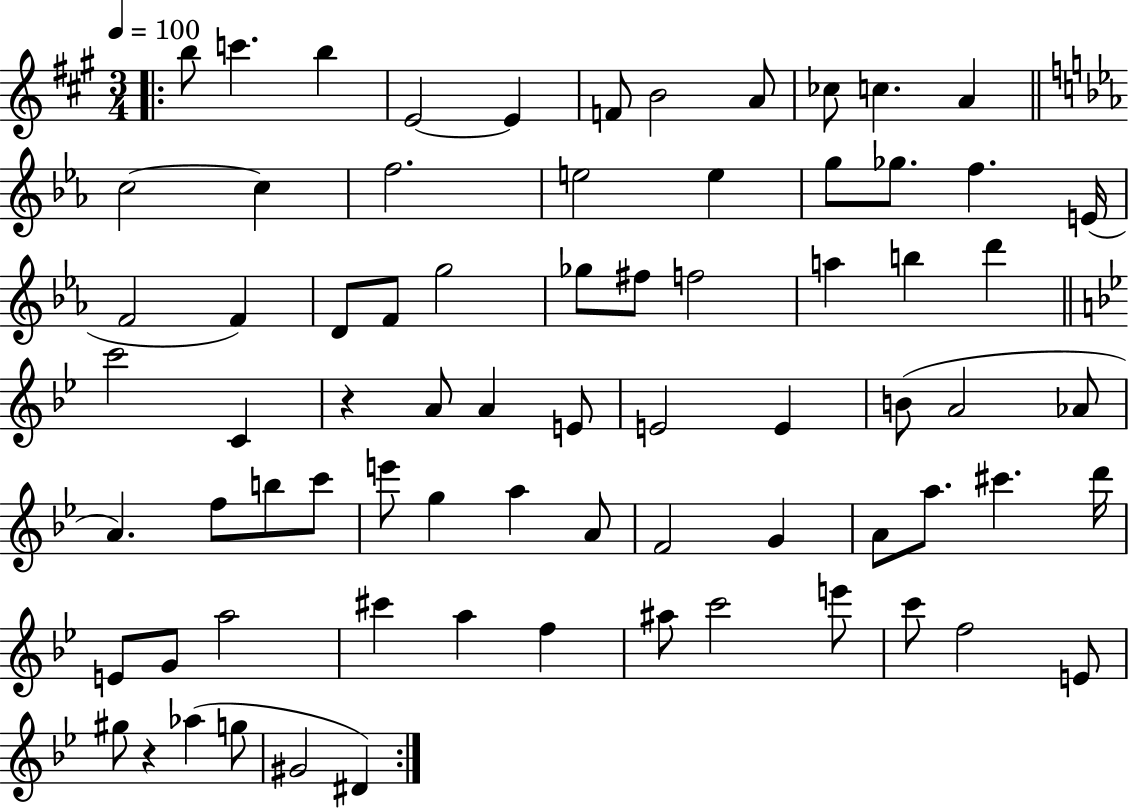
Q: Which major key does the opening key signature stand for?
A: A major